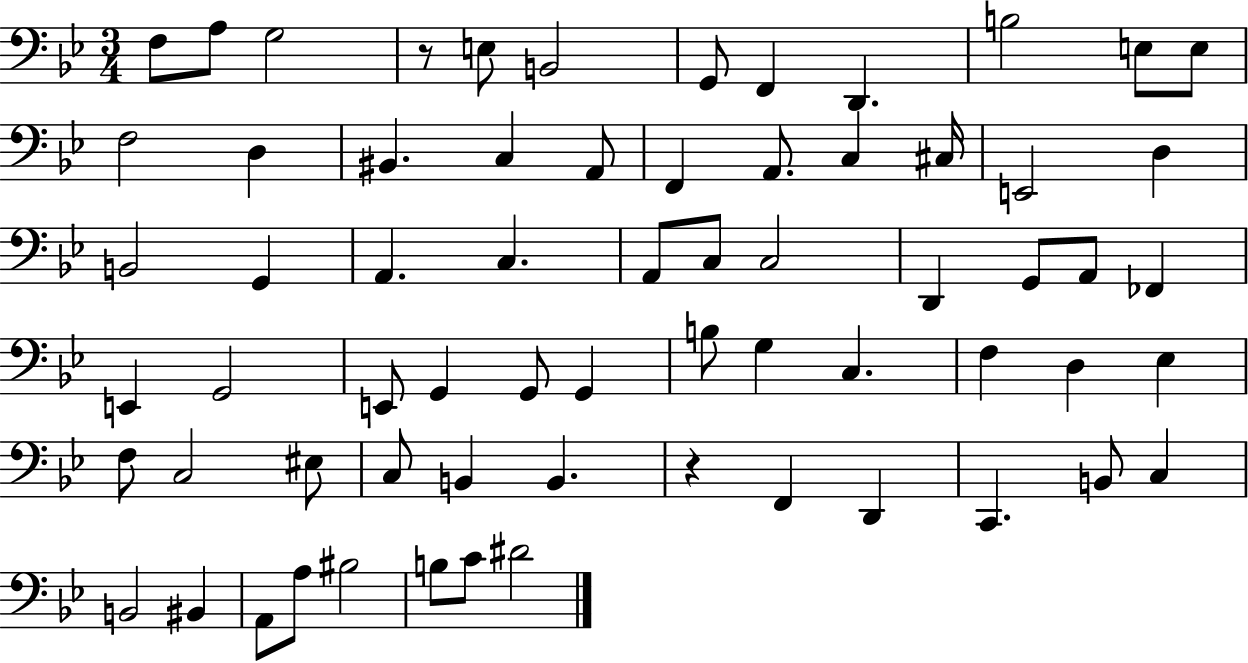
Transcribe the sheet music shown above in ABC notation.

X:1
T:
M:3/4
L:1/8
K:Bb clef=bass
F, A, G,4 | z =E, =B,,4 | G,, F,,2 D,,3 | =B,4 =E, =E, |
F,4 D,2 | ^B,,3 C,2 A,, | F,,2 A,,3/2 C,2 ^C,/2 | =E,,4 D,2 |
=B,,4 G,,2 | A,,3 C,3 | A,, C, C,4 | D,,2 G,, A,, _F,,2 |
=E,,2 G,,4 | =E,, G,,2 G,, G,,2 | =B, G,2 C,3 | F,2 D,2 E,2 |
F, C,4 ^E, | C, =B,,2 =B,,3 | z2 F,,2 D,,2 | C,,3 =B,, C,2 |
=B,,4 ^B,,2 | A,, A, ^B,4 | =B, C ^D4 |]